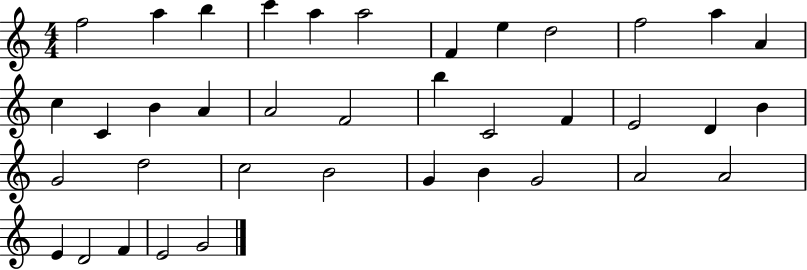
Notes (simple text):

F5/h A5/q B5/q C6/q A5/q A5/h F4/q E5/q D5/h F5/h A5/q A4/q C5/q C4/q B4/q A4/q A4/h F4/h B5/q C4/h F4/q E4/h D4/q B4/q G4/h D5/h C5/h B4/h G4/q B4/q G4/h A4/h A4/h E4/q D4/h F4/q E4/h G4/h